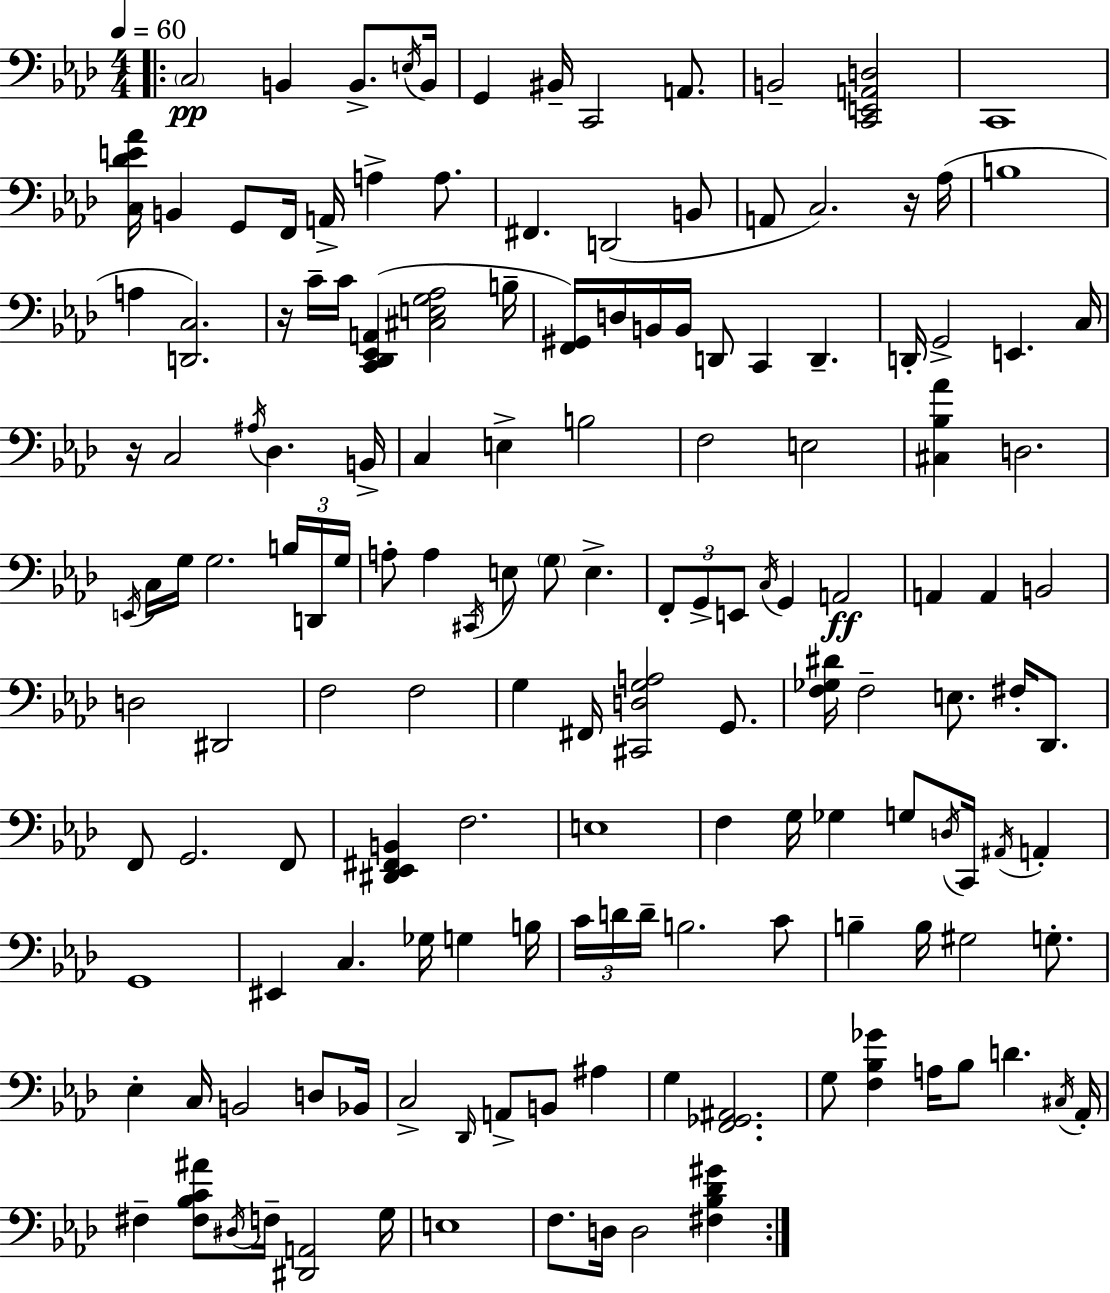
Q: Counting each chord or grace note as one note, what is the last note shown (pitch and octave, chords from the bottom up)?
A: [F#3,Bb3,Db4,G#4]